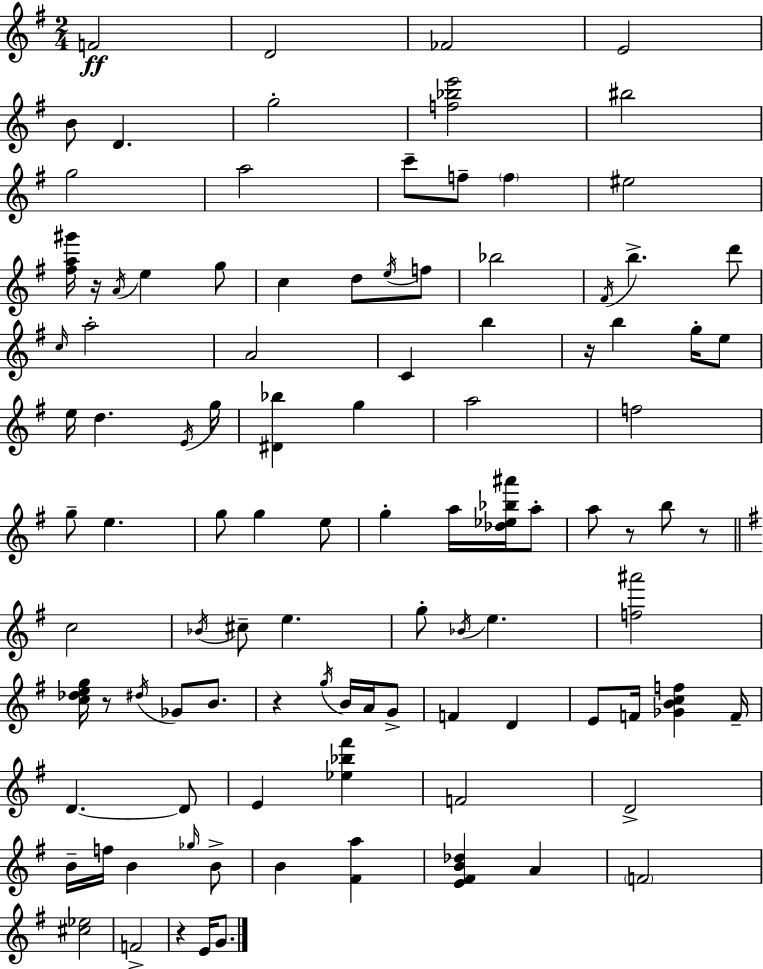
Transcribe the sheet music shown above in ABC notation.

X:1
T:
M:2/4
L:1/8
K:Em
!ff!=F4 | D4 | _F4 | E4 |
B D3 | .g4 | [=f_be']4 | ^b4 |
g4 | a4 | !tenuto!c' !tenuto!=f =f2 | ^e4 |
[fa^g']/2 z/2 {/A/2} e2 =g | c2 d {/e/2} =f | _b4 | {/F/2} !accent!b3 d' |
{c/2} .a4 | A4 | C2 b2 | z/2 b2 .g/2 e |
e/2 d3 {/E/2} g/2 | [^D_b]2 g2 | a4 | =f4 |
!tenuto!g e3 | g g2 e | .g2 a/2 [_d_e_b^a']/2 .=a | a z b z ||
K:G
c4 | {/_B/2} !tenuto!^c e3 | .g {/_B/2} e3 | [=f^a']4 |
[c_deg]/2 z {/^d/2} _G B3/2 | z2 {/g/2} B/2 A/2 !accent!G | =F2 D2 | E =F/2 [_GBc=f]2 !tenuto!=F/2 |
D3- D | E2 [_e_bf']2 | =F4 | !accent!D4 |
!tenuto!B/2 =f/2 B2 {_g/2} !accent!B | B2 [Fa]2 | [EFB_d]2 A2 | =F4 |
[^c_e]4 | !accent!=F4 | z2 E/2 G3/2 |]